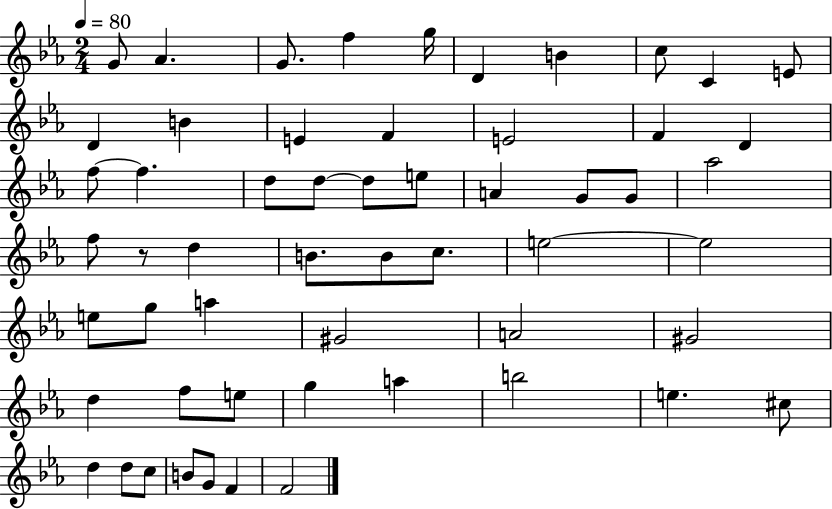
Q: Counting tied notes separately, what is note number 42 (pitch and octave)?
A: F5